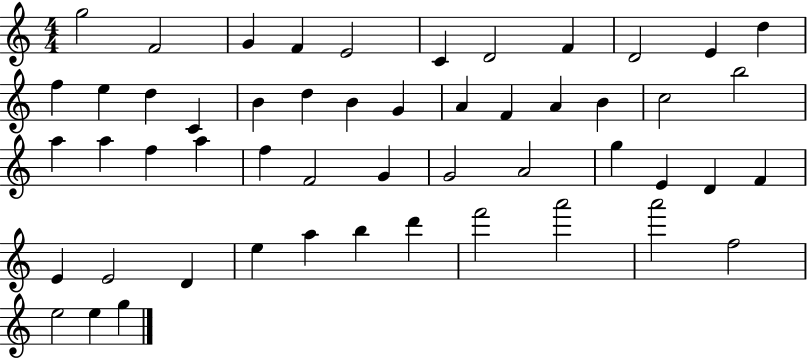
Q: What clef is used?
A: treble